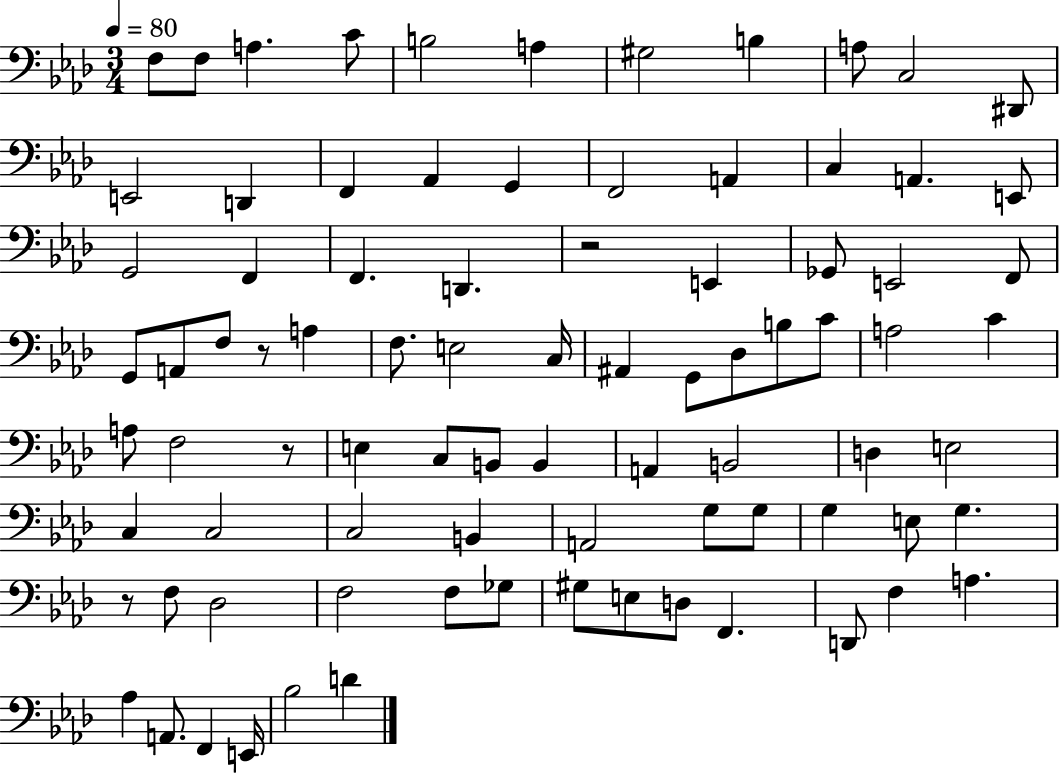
F3/e F3/e A3/q. C4/e B3/h A3/q G#3/h B3/q A3/e C3/h D#2/e E2/h D2/q F2/q Ab2/q G2/q F2/h A2/q C3/q A2/q. E2/e G2/h F2/q F2/q. D2/q. R/h E2/q Gb2/e E2/h F2/e G2/e A2/e F3/e R/e A3/q F3/e. E3/h C3/s A#2/q G2/e Db3/e B3/e C4/e A3/h C4/q A3/e F3/h R/e E3/q C3/e B2/e B2/q A2/q B2/h D3/q E3/h C3/q C3/h C3/h B2/q A2/h G3/e G3/e G3/q E3/e G3/q. R/e F3/e Db3/h F3/h F3/e Gb3/e G#3/e E3/e D3/e F2/q. D2/e F3/q A3/q. Ab3/q A2/e. F2/q E2/s Bb3/h D4/q